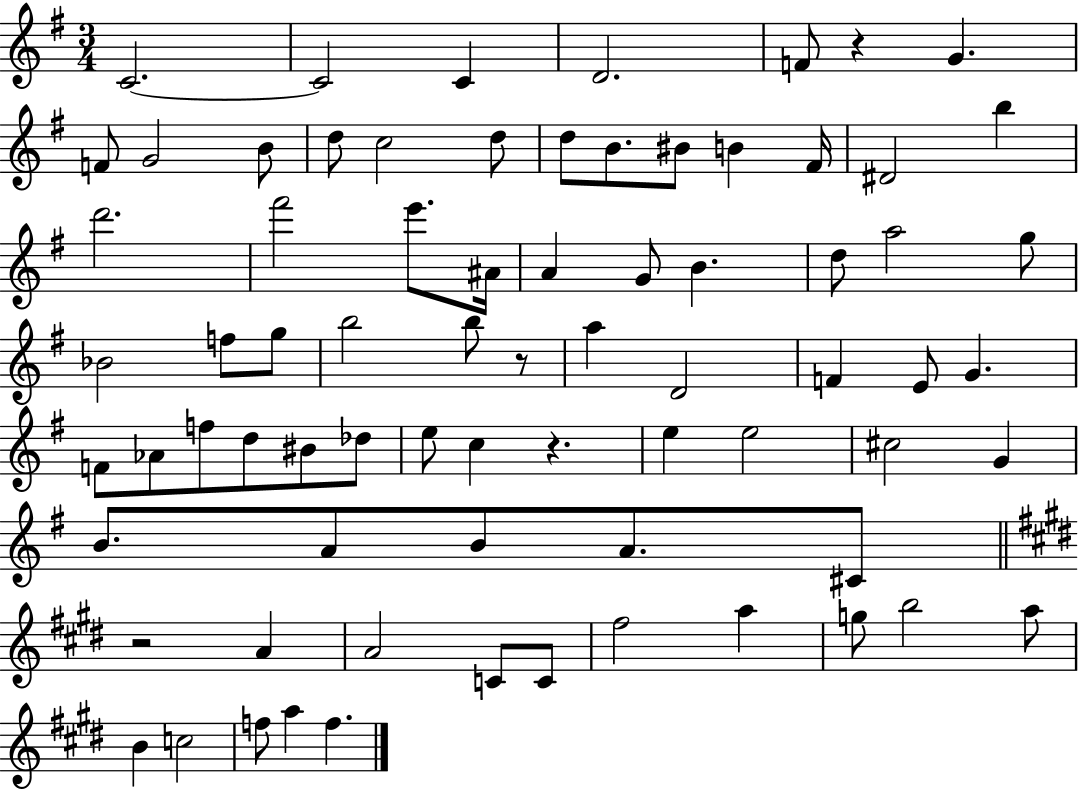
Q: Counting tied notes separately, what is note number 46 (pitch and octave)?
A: E5